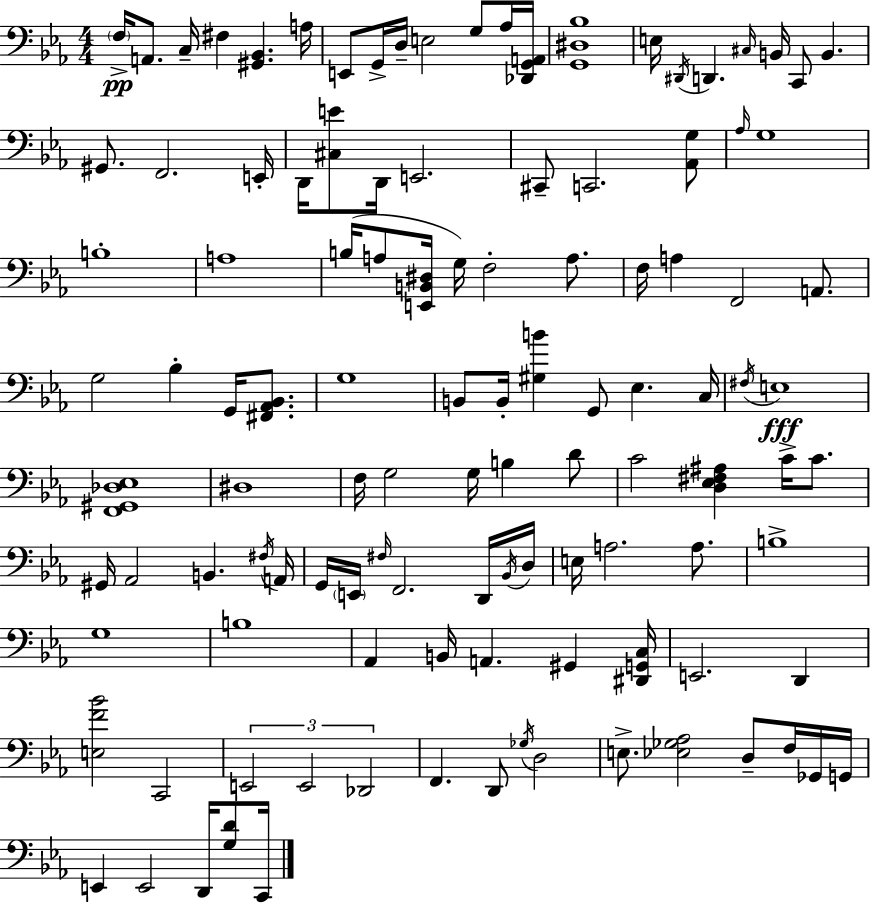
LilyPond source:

{
  \clef bass
  \numericTimeSignature
  \time 4/4
  \key ees \major
  \parenthesize f16->\pp a,8. c16-- fis4 <gis, bes,>4. a16 | e,8 g,16-> d16-- e2 g8 aes16 <des, g, a,>16 | <g, dis bes>1 | e16 \acciaccatura { dis,16 } d,4. \grace { cis16 } b,16 c,8 b,4. | \break gis,8. f,2. e,16-. | d,16 <cis e'>8 d,16 e,2. | cis,8-- c,2. <aes, g>8 | \grace { aes16 } g1 | \break b1-. | a1 | b16( a8 <e, b, dis>16 g16) f2-. a8. | f16 a4 f,2 a,8. | \break g2 bes4-. g,16 <fis, aes, bes,>8. | g1 | b,8 b,16-. <gis b'>4 g,8 ees4. c16 | \acciaccatura { fis16 } e1\fff | \break <f, gis, des ees>1 | dis1 | f16 g2 g16 b4 d'8 | c'2 <d ees fis ais>4 c'16-> c'8. | \break gis,16 aes,2 b,4. \acciaccatura { fis16 } a,16 | g,16 \parenthesize e,16 \grace { fis16 } f,2. d,16 \acciaccatura { bes,16 } d16 | e16 a2. a8. | b1-> | \break g1 | b1 | aes,4 b,16 a,4. gis,4 <dis, g, c>16 | e,2. d,4 | \break <e f' bes'>2 c,2 | \tuplet 3/2 { e,2 e,2 des,2 } | f,4. d,8 \acciaccatura { ges16 } d2 | e8.-> <ees ges aes>2 d8-- f16 ges,16 g,16 | \break e,4 e,2 d,16 <g d'>8 c,16 | \bar "|."
}